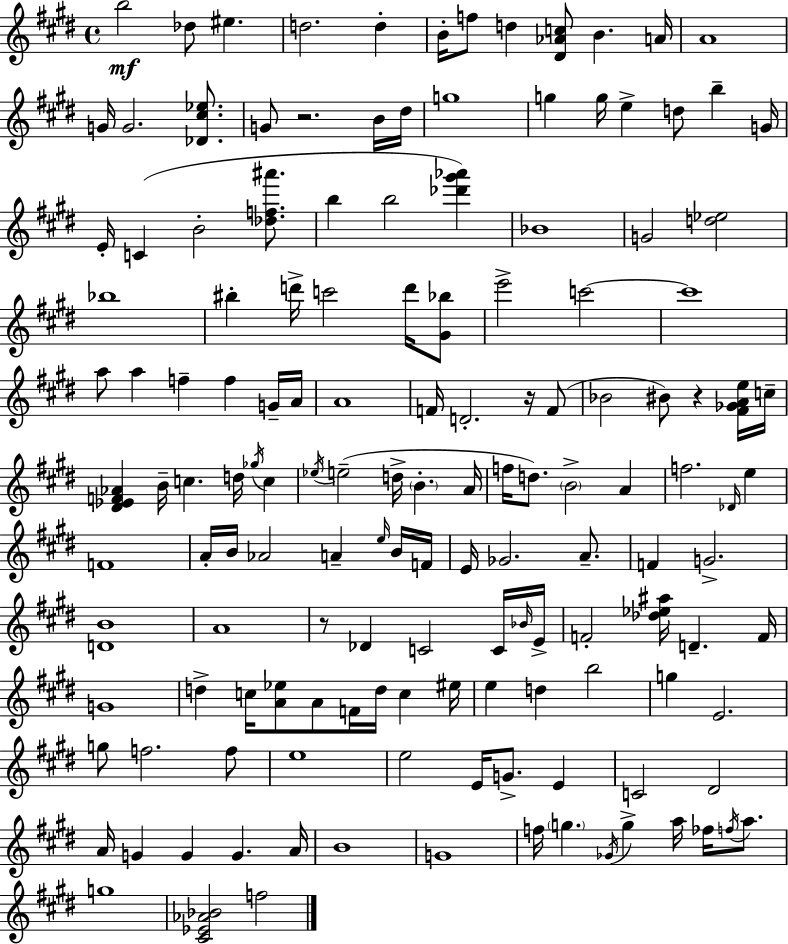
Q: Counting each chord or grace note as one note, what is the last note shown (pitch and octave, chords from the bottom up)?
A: F5